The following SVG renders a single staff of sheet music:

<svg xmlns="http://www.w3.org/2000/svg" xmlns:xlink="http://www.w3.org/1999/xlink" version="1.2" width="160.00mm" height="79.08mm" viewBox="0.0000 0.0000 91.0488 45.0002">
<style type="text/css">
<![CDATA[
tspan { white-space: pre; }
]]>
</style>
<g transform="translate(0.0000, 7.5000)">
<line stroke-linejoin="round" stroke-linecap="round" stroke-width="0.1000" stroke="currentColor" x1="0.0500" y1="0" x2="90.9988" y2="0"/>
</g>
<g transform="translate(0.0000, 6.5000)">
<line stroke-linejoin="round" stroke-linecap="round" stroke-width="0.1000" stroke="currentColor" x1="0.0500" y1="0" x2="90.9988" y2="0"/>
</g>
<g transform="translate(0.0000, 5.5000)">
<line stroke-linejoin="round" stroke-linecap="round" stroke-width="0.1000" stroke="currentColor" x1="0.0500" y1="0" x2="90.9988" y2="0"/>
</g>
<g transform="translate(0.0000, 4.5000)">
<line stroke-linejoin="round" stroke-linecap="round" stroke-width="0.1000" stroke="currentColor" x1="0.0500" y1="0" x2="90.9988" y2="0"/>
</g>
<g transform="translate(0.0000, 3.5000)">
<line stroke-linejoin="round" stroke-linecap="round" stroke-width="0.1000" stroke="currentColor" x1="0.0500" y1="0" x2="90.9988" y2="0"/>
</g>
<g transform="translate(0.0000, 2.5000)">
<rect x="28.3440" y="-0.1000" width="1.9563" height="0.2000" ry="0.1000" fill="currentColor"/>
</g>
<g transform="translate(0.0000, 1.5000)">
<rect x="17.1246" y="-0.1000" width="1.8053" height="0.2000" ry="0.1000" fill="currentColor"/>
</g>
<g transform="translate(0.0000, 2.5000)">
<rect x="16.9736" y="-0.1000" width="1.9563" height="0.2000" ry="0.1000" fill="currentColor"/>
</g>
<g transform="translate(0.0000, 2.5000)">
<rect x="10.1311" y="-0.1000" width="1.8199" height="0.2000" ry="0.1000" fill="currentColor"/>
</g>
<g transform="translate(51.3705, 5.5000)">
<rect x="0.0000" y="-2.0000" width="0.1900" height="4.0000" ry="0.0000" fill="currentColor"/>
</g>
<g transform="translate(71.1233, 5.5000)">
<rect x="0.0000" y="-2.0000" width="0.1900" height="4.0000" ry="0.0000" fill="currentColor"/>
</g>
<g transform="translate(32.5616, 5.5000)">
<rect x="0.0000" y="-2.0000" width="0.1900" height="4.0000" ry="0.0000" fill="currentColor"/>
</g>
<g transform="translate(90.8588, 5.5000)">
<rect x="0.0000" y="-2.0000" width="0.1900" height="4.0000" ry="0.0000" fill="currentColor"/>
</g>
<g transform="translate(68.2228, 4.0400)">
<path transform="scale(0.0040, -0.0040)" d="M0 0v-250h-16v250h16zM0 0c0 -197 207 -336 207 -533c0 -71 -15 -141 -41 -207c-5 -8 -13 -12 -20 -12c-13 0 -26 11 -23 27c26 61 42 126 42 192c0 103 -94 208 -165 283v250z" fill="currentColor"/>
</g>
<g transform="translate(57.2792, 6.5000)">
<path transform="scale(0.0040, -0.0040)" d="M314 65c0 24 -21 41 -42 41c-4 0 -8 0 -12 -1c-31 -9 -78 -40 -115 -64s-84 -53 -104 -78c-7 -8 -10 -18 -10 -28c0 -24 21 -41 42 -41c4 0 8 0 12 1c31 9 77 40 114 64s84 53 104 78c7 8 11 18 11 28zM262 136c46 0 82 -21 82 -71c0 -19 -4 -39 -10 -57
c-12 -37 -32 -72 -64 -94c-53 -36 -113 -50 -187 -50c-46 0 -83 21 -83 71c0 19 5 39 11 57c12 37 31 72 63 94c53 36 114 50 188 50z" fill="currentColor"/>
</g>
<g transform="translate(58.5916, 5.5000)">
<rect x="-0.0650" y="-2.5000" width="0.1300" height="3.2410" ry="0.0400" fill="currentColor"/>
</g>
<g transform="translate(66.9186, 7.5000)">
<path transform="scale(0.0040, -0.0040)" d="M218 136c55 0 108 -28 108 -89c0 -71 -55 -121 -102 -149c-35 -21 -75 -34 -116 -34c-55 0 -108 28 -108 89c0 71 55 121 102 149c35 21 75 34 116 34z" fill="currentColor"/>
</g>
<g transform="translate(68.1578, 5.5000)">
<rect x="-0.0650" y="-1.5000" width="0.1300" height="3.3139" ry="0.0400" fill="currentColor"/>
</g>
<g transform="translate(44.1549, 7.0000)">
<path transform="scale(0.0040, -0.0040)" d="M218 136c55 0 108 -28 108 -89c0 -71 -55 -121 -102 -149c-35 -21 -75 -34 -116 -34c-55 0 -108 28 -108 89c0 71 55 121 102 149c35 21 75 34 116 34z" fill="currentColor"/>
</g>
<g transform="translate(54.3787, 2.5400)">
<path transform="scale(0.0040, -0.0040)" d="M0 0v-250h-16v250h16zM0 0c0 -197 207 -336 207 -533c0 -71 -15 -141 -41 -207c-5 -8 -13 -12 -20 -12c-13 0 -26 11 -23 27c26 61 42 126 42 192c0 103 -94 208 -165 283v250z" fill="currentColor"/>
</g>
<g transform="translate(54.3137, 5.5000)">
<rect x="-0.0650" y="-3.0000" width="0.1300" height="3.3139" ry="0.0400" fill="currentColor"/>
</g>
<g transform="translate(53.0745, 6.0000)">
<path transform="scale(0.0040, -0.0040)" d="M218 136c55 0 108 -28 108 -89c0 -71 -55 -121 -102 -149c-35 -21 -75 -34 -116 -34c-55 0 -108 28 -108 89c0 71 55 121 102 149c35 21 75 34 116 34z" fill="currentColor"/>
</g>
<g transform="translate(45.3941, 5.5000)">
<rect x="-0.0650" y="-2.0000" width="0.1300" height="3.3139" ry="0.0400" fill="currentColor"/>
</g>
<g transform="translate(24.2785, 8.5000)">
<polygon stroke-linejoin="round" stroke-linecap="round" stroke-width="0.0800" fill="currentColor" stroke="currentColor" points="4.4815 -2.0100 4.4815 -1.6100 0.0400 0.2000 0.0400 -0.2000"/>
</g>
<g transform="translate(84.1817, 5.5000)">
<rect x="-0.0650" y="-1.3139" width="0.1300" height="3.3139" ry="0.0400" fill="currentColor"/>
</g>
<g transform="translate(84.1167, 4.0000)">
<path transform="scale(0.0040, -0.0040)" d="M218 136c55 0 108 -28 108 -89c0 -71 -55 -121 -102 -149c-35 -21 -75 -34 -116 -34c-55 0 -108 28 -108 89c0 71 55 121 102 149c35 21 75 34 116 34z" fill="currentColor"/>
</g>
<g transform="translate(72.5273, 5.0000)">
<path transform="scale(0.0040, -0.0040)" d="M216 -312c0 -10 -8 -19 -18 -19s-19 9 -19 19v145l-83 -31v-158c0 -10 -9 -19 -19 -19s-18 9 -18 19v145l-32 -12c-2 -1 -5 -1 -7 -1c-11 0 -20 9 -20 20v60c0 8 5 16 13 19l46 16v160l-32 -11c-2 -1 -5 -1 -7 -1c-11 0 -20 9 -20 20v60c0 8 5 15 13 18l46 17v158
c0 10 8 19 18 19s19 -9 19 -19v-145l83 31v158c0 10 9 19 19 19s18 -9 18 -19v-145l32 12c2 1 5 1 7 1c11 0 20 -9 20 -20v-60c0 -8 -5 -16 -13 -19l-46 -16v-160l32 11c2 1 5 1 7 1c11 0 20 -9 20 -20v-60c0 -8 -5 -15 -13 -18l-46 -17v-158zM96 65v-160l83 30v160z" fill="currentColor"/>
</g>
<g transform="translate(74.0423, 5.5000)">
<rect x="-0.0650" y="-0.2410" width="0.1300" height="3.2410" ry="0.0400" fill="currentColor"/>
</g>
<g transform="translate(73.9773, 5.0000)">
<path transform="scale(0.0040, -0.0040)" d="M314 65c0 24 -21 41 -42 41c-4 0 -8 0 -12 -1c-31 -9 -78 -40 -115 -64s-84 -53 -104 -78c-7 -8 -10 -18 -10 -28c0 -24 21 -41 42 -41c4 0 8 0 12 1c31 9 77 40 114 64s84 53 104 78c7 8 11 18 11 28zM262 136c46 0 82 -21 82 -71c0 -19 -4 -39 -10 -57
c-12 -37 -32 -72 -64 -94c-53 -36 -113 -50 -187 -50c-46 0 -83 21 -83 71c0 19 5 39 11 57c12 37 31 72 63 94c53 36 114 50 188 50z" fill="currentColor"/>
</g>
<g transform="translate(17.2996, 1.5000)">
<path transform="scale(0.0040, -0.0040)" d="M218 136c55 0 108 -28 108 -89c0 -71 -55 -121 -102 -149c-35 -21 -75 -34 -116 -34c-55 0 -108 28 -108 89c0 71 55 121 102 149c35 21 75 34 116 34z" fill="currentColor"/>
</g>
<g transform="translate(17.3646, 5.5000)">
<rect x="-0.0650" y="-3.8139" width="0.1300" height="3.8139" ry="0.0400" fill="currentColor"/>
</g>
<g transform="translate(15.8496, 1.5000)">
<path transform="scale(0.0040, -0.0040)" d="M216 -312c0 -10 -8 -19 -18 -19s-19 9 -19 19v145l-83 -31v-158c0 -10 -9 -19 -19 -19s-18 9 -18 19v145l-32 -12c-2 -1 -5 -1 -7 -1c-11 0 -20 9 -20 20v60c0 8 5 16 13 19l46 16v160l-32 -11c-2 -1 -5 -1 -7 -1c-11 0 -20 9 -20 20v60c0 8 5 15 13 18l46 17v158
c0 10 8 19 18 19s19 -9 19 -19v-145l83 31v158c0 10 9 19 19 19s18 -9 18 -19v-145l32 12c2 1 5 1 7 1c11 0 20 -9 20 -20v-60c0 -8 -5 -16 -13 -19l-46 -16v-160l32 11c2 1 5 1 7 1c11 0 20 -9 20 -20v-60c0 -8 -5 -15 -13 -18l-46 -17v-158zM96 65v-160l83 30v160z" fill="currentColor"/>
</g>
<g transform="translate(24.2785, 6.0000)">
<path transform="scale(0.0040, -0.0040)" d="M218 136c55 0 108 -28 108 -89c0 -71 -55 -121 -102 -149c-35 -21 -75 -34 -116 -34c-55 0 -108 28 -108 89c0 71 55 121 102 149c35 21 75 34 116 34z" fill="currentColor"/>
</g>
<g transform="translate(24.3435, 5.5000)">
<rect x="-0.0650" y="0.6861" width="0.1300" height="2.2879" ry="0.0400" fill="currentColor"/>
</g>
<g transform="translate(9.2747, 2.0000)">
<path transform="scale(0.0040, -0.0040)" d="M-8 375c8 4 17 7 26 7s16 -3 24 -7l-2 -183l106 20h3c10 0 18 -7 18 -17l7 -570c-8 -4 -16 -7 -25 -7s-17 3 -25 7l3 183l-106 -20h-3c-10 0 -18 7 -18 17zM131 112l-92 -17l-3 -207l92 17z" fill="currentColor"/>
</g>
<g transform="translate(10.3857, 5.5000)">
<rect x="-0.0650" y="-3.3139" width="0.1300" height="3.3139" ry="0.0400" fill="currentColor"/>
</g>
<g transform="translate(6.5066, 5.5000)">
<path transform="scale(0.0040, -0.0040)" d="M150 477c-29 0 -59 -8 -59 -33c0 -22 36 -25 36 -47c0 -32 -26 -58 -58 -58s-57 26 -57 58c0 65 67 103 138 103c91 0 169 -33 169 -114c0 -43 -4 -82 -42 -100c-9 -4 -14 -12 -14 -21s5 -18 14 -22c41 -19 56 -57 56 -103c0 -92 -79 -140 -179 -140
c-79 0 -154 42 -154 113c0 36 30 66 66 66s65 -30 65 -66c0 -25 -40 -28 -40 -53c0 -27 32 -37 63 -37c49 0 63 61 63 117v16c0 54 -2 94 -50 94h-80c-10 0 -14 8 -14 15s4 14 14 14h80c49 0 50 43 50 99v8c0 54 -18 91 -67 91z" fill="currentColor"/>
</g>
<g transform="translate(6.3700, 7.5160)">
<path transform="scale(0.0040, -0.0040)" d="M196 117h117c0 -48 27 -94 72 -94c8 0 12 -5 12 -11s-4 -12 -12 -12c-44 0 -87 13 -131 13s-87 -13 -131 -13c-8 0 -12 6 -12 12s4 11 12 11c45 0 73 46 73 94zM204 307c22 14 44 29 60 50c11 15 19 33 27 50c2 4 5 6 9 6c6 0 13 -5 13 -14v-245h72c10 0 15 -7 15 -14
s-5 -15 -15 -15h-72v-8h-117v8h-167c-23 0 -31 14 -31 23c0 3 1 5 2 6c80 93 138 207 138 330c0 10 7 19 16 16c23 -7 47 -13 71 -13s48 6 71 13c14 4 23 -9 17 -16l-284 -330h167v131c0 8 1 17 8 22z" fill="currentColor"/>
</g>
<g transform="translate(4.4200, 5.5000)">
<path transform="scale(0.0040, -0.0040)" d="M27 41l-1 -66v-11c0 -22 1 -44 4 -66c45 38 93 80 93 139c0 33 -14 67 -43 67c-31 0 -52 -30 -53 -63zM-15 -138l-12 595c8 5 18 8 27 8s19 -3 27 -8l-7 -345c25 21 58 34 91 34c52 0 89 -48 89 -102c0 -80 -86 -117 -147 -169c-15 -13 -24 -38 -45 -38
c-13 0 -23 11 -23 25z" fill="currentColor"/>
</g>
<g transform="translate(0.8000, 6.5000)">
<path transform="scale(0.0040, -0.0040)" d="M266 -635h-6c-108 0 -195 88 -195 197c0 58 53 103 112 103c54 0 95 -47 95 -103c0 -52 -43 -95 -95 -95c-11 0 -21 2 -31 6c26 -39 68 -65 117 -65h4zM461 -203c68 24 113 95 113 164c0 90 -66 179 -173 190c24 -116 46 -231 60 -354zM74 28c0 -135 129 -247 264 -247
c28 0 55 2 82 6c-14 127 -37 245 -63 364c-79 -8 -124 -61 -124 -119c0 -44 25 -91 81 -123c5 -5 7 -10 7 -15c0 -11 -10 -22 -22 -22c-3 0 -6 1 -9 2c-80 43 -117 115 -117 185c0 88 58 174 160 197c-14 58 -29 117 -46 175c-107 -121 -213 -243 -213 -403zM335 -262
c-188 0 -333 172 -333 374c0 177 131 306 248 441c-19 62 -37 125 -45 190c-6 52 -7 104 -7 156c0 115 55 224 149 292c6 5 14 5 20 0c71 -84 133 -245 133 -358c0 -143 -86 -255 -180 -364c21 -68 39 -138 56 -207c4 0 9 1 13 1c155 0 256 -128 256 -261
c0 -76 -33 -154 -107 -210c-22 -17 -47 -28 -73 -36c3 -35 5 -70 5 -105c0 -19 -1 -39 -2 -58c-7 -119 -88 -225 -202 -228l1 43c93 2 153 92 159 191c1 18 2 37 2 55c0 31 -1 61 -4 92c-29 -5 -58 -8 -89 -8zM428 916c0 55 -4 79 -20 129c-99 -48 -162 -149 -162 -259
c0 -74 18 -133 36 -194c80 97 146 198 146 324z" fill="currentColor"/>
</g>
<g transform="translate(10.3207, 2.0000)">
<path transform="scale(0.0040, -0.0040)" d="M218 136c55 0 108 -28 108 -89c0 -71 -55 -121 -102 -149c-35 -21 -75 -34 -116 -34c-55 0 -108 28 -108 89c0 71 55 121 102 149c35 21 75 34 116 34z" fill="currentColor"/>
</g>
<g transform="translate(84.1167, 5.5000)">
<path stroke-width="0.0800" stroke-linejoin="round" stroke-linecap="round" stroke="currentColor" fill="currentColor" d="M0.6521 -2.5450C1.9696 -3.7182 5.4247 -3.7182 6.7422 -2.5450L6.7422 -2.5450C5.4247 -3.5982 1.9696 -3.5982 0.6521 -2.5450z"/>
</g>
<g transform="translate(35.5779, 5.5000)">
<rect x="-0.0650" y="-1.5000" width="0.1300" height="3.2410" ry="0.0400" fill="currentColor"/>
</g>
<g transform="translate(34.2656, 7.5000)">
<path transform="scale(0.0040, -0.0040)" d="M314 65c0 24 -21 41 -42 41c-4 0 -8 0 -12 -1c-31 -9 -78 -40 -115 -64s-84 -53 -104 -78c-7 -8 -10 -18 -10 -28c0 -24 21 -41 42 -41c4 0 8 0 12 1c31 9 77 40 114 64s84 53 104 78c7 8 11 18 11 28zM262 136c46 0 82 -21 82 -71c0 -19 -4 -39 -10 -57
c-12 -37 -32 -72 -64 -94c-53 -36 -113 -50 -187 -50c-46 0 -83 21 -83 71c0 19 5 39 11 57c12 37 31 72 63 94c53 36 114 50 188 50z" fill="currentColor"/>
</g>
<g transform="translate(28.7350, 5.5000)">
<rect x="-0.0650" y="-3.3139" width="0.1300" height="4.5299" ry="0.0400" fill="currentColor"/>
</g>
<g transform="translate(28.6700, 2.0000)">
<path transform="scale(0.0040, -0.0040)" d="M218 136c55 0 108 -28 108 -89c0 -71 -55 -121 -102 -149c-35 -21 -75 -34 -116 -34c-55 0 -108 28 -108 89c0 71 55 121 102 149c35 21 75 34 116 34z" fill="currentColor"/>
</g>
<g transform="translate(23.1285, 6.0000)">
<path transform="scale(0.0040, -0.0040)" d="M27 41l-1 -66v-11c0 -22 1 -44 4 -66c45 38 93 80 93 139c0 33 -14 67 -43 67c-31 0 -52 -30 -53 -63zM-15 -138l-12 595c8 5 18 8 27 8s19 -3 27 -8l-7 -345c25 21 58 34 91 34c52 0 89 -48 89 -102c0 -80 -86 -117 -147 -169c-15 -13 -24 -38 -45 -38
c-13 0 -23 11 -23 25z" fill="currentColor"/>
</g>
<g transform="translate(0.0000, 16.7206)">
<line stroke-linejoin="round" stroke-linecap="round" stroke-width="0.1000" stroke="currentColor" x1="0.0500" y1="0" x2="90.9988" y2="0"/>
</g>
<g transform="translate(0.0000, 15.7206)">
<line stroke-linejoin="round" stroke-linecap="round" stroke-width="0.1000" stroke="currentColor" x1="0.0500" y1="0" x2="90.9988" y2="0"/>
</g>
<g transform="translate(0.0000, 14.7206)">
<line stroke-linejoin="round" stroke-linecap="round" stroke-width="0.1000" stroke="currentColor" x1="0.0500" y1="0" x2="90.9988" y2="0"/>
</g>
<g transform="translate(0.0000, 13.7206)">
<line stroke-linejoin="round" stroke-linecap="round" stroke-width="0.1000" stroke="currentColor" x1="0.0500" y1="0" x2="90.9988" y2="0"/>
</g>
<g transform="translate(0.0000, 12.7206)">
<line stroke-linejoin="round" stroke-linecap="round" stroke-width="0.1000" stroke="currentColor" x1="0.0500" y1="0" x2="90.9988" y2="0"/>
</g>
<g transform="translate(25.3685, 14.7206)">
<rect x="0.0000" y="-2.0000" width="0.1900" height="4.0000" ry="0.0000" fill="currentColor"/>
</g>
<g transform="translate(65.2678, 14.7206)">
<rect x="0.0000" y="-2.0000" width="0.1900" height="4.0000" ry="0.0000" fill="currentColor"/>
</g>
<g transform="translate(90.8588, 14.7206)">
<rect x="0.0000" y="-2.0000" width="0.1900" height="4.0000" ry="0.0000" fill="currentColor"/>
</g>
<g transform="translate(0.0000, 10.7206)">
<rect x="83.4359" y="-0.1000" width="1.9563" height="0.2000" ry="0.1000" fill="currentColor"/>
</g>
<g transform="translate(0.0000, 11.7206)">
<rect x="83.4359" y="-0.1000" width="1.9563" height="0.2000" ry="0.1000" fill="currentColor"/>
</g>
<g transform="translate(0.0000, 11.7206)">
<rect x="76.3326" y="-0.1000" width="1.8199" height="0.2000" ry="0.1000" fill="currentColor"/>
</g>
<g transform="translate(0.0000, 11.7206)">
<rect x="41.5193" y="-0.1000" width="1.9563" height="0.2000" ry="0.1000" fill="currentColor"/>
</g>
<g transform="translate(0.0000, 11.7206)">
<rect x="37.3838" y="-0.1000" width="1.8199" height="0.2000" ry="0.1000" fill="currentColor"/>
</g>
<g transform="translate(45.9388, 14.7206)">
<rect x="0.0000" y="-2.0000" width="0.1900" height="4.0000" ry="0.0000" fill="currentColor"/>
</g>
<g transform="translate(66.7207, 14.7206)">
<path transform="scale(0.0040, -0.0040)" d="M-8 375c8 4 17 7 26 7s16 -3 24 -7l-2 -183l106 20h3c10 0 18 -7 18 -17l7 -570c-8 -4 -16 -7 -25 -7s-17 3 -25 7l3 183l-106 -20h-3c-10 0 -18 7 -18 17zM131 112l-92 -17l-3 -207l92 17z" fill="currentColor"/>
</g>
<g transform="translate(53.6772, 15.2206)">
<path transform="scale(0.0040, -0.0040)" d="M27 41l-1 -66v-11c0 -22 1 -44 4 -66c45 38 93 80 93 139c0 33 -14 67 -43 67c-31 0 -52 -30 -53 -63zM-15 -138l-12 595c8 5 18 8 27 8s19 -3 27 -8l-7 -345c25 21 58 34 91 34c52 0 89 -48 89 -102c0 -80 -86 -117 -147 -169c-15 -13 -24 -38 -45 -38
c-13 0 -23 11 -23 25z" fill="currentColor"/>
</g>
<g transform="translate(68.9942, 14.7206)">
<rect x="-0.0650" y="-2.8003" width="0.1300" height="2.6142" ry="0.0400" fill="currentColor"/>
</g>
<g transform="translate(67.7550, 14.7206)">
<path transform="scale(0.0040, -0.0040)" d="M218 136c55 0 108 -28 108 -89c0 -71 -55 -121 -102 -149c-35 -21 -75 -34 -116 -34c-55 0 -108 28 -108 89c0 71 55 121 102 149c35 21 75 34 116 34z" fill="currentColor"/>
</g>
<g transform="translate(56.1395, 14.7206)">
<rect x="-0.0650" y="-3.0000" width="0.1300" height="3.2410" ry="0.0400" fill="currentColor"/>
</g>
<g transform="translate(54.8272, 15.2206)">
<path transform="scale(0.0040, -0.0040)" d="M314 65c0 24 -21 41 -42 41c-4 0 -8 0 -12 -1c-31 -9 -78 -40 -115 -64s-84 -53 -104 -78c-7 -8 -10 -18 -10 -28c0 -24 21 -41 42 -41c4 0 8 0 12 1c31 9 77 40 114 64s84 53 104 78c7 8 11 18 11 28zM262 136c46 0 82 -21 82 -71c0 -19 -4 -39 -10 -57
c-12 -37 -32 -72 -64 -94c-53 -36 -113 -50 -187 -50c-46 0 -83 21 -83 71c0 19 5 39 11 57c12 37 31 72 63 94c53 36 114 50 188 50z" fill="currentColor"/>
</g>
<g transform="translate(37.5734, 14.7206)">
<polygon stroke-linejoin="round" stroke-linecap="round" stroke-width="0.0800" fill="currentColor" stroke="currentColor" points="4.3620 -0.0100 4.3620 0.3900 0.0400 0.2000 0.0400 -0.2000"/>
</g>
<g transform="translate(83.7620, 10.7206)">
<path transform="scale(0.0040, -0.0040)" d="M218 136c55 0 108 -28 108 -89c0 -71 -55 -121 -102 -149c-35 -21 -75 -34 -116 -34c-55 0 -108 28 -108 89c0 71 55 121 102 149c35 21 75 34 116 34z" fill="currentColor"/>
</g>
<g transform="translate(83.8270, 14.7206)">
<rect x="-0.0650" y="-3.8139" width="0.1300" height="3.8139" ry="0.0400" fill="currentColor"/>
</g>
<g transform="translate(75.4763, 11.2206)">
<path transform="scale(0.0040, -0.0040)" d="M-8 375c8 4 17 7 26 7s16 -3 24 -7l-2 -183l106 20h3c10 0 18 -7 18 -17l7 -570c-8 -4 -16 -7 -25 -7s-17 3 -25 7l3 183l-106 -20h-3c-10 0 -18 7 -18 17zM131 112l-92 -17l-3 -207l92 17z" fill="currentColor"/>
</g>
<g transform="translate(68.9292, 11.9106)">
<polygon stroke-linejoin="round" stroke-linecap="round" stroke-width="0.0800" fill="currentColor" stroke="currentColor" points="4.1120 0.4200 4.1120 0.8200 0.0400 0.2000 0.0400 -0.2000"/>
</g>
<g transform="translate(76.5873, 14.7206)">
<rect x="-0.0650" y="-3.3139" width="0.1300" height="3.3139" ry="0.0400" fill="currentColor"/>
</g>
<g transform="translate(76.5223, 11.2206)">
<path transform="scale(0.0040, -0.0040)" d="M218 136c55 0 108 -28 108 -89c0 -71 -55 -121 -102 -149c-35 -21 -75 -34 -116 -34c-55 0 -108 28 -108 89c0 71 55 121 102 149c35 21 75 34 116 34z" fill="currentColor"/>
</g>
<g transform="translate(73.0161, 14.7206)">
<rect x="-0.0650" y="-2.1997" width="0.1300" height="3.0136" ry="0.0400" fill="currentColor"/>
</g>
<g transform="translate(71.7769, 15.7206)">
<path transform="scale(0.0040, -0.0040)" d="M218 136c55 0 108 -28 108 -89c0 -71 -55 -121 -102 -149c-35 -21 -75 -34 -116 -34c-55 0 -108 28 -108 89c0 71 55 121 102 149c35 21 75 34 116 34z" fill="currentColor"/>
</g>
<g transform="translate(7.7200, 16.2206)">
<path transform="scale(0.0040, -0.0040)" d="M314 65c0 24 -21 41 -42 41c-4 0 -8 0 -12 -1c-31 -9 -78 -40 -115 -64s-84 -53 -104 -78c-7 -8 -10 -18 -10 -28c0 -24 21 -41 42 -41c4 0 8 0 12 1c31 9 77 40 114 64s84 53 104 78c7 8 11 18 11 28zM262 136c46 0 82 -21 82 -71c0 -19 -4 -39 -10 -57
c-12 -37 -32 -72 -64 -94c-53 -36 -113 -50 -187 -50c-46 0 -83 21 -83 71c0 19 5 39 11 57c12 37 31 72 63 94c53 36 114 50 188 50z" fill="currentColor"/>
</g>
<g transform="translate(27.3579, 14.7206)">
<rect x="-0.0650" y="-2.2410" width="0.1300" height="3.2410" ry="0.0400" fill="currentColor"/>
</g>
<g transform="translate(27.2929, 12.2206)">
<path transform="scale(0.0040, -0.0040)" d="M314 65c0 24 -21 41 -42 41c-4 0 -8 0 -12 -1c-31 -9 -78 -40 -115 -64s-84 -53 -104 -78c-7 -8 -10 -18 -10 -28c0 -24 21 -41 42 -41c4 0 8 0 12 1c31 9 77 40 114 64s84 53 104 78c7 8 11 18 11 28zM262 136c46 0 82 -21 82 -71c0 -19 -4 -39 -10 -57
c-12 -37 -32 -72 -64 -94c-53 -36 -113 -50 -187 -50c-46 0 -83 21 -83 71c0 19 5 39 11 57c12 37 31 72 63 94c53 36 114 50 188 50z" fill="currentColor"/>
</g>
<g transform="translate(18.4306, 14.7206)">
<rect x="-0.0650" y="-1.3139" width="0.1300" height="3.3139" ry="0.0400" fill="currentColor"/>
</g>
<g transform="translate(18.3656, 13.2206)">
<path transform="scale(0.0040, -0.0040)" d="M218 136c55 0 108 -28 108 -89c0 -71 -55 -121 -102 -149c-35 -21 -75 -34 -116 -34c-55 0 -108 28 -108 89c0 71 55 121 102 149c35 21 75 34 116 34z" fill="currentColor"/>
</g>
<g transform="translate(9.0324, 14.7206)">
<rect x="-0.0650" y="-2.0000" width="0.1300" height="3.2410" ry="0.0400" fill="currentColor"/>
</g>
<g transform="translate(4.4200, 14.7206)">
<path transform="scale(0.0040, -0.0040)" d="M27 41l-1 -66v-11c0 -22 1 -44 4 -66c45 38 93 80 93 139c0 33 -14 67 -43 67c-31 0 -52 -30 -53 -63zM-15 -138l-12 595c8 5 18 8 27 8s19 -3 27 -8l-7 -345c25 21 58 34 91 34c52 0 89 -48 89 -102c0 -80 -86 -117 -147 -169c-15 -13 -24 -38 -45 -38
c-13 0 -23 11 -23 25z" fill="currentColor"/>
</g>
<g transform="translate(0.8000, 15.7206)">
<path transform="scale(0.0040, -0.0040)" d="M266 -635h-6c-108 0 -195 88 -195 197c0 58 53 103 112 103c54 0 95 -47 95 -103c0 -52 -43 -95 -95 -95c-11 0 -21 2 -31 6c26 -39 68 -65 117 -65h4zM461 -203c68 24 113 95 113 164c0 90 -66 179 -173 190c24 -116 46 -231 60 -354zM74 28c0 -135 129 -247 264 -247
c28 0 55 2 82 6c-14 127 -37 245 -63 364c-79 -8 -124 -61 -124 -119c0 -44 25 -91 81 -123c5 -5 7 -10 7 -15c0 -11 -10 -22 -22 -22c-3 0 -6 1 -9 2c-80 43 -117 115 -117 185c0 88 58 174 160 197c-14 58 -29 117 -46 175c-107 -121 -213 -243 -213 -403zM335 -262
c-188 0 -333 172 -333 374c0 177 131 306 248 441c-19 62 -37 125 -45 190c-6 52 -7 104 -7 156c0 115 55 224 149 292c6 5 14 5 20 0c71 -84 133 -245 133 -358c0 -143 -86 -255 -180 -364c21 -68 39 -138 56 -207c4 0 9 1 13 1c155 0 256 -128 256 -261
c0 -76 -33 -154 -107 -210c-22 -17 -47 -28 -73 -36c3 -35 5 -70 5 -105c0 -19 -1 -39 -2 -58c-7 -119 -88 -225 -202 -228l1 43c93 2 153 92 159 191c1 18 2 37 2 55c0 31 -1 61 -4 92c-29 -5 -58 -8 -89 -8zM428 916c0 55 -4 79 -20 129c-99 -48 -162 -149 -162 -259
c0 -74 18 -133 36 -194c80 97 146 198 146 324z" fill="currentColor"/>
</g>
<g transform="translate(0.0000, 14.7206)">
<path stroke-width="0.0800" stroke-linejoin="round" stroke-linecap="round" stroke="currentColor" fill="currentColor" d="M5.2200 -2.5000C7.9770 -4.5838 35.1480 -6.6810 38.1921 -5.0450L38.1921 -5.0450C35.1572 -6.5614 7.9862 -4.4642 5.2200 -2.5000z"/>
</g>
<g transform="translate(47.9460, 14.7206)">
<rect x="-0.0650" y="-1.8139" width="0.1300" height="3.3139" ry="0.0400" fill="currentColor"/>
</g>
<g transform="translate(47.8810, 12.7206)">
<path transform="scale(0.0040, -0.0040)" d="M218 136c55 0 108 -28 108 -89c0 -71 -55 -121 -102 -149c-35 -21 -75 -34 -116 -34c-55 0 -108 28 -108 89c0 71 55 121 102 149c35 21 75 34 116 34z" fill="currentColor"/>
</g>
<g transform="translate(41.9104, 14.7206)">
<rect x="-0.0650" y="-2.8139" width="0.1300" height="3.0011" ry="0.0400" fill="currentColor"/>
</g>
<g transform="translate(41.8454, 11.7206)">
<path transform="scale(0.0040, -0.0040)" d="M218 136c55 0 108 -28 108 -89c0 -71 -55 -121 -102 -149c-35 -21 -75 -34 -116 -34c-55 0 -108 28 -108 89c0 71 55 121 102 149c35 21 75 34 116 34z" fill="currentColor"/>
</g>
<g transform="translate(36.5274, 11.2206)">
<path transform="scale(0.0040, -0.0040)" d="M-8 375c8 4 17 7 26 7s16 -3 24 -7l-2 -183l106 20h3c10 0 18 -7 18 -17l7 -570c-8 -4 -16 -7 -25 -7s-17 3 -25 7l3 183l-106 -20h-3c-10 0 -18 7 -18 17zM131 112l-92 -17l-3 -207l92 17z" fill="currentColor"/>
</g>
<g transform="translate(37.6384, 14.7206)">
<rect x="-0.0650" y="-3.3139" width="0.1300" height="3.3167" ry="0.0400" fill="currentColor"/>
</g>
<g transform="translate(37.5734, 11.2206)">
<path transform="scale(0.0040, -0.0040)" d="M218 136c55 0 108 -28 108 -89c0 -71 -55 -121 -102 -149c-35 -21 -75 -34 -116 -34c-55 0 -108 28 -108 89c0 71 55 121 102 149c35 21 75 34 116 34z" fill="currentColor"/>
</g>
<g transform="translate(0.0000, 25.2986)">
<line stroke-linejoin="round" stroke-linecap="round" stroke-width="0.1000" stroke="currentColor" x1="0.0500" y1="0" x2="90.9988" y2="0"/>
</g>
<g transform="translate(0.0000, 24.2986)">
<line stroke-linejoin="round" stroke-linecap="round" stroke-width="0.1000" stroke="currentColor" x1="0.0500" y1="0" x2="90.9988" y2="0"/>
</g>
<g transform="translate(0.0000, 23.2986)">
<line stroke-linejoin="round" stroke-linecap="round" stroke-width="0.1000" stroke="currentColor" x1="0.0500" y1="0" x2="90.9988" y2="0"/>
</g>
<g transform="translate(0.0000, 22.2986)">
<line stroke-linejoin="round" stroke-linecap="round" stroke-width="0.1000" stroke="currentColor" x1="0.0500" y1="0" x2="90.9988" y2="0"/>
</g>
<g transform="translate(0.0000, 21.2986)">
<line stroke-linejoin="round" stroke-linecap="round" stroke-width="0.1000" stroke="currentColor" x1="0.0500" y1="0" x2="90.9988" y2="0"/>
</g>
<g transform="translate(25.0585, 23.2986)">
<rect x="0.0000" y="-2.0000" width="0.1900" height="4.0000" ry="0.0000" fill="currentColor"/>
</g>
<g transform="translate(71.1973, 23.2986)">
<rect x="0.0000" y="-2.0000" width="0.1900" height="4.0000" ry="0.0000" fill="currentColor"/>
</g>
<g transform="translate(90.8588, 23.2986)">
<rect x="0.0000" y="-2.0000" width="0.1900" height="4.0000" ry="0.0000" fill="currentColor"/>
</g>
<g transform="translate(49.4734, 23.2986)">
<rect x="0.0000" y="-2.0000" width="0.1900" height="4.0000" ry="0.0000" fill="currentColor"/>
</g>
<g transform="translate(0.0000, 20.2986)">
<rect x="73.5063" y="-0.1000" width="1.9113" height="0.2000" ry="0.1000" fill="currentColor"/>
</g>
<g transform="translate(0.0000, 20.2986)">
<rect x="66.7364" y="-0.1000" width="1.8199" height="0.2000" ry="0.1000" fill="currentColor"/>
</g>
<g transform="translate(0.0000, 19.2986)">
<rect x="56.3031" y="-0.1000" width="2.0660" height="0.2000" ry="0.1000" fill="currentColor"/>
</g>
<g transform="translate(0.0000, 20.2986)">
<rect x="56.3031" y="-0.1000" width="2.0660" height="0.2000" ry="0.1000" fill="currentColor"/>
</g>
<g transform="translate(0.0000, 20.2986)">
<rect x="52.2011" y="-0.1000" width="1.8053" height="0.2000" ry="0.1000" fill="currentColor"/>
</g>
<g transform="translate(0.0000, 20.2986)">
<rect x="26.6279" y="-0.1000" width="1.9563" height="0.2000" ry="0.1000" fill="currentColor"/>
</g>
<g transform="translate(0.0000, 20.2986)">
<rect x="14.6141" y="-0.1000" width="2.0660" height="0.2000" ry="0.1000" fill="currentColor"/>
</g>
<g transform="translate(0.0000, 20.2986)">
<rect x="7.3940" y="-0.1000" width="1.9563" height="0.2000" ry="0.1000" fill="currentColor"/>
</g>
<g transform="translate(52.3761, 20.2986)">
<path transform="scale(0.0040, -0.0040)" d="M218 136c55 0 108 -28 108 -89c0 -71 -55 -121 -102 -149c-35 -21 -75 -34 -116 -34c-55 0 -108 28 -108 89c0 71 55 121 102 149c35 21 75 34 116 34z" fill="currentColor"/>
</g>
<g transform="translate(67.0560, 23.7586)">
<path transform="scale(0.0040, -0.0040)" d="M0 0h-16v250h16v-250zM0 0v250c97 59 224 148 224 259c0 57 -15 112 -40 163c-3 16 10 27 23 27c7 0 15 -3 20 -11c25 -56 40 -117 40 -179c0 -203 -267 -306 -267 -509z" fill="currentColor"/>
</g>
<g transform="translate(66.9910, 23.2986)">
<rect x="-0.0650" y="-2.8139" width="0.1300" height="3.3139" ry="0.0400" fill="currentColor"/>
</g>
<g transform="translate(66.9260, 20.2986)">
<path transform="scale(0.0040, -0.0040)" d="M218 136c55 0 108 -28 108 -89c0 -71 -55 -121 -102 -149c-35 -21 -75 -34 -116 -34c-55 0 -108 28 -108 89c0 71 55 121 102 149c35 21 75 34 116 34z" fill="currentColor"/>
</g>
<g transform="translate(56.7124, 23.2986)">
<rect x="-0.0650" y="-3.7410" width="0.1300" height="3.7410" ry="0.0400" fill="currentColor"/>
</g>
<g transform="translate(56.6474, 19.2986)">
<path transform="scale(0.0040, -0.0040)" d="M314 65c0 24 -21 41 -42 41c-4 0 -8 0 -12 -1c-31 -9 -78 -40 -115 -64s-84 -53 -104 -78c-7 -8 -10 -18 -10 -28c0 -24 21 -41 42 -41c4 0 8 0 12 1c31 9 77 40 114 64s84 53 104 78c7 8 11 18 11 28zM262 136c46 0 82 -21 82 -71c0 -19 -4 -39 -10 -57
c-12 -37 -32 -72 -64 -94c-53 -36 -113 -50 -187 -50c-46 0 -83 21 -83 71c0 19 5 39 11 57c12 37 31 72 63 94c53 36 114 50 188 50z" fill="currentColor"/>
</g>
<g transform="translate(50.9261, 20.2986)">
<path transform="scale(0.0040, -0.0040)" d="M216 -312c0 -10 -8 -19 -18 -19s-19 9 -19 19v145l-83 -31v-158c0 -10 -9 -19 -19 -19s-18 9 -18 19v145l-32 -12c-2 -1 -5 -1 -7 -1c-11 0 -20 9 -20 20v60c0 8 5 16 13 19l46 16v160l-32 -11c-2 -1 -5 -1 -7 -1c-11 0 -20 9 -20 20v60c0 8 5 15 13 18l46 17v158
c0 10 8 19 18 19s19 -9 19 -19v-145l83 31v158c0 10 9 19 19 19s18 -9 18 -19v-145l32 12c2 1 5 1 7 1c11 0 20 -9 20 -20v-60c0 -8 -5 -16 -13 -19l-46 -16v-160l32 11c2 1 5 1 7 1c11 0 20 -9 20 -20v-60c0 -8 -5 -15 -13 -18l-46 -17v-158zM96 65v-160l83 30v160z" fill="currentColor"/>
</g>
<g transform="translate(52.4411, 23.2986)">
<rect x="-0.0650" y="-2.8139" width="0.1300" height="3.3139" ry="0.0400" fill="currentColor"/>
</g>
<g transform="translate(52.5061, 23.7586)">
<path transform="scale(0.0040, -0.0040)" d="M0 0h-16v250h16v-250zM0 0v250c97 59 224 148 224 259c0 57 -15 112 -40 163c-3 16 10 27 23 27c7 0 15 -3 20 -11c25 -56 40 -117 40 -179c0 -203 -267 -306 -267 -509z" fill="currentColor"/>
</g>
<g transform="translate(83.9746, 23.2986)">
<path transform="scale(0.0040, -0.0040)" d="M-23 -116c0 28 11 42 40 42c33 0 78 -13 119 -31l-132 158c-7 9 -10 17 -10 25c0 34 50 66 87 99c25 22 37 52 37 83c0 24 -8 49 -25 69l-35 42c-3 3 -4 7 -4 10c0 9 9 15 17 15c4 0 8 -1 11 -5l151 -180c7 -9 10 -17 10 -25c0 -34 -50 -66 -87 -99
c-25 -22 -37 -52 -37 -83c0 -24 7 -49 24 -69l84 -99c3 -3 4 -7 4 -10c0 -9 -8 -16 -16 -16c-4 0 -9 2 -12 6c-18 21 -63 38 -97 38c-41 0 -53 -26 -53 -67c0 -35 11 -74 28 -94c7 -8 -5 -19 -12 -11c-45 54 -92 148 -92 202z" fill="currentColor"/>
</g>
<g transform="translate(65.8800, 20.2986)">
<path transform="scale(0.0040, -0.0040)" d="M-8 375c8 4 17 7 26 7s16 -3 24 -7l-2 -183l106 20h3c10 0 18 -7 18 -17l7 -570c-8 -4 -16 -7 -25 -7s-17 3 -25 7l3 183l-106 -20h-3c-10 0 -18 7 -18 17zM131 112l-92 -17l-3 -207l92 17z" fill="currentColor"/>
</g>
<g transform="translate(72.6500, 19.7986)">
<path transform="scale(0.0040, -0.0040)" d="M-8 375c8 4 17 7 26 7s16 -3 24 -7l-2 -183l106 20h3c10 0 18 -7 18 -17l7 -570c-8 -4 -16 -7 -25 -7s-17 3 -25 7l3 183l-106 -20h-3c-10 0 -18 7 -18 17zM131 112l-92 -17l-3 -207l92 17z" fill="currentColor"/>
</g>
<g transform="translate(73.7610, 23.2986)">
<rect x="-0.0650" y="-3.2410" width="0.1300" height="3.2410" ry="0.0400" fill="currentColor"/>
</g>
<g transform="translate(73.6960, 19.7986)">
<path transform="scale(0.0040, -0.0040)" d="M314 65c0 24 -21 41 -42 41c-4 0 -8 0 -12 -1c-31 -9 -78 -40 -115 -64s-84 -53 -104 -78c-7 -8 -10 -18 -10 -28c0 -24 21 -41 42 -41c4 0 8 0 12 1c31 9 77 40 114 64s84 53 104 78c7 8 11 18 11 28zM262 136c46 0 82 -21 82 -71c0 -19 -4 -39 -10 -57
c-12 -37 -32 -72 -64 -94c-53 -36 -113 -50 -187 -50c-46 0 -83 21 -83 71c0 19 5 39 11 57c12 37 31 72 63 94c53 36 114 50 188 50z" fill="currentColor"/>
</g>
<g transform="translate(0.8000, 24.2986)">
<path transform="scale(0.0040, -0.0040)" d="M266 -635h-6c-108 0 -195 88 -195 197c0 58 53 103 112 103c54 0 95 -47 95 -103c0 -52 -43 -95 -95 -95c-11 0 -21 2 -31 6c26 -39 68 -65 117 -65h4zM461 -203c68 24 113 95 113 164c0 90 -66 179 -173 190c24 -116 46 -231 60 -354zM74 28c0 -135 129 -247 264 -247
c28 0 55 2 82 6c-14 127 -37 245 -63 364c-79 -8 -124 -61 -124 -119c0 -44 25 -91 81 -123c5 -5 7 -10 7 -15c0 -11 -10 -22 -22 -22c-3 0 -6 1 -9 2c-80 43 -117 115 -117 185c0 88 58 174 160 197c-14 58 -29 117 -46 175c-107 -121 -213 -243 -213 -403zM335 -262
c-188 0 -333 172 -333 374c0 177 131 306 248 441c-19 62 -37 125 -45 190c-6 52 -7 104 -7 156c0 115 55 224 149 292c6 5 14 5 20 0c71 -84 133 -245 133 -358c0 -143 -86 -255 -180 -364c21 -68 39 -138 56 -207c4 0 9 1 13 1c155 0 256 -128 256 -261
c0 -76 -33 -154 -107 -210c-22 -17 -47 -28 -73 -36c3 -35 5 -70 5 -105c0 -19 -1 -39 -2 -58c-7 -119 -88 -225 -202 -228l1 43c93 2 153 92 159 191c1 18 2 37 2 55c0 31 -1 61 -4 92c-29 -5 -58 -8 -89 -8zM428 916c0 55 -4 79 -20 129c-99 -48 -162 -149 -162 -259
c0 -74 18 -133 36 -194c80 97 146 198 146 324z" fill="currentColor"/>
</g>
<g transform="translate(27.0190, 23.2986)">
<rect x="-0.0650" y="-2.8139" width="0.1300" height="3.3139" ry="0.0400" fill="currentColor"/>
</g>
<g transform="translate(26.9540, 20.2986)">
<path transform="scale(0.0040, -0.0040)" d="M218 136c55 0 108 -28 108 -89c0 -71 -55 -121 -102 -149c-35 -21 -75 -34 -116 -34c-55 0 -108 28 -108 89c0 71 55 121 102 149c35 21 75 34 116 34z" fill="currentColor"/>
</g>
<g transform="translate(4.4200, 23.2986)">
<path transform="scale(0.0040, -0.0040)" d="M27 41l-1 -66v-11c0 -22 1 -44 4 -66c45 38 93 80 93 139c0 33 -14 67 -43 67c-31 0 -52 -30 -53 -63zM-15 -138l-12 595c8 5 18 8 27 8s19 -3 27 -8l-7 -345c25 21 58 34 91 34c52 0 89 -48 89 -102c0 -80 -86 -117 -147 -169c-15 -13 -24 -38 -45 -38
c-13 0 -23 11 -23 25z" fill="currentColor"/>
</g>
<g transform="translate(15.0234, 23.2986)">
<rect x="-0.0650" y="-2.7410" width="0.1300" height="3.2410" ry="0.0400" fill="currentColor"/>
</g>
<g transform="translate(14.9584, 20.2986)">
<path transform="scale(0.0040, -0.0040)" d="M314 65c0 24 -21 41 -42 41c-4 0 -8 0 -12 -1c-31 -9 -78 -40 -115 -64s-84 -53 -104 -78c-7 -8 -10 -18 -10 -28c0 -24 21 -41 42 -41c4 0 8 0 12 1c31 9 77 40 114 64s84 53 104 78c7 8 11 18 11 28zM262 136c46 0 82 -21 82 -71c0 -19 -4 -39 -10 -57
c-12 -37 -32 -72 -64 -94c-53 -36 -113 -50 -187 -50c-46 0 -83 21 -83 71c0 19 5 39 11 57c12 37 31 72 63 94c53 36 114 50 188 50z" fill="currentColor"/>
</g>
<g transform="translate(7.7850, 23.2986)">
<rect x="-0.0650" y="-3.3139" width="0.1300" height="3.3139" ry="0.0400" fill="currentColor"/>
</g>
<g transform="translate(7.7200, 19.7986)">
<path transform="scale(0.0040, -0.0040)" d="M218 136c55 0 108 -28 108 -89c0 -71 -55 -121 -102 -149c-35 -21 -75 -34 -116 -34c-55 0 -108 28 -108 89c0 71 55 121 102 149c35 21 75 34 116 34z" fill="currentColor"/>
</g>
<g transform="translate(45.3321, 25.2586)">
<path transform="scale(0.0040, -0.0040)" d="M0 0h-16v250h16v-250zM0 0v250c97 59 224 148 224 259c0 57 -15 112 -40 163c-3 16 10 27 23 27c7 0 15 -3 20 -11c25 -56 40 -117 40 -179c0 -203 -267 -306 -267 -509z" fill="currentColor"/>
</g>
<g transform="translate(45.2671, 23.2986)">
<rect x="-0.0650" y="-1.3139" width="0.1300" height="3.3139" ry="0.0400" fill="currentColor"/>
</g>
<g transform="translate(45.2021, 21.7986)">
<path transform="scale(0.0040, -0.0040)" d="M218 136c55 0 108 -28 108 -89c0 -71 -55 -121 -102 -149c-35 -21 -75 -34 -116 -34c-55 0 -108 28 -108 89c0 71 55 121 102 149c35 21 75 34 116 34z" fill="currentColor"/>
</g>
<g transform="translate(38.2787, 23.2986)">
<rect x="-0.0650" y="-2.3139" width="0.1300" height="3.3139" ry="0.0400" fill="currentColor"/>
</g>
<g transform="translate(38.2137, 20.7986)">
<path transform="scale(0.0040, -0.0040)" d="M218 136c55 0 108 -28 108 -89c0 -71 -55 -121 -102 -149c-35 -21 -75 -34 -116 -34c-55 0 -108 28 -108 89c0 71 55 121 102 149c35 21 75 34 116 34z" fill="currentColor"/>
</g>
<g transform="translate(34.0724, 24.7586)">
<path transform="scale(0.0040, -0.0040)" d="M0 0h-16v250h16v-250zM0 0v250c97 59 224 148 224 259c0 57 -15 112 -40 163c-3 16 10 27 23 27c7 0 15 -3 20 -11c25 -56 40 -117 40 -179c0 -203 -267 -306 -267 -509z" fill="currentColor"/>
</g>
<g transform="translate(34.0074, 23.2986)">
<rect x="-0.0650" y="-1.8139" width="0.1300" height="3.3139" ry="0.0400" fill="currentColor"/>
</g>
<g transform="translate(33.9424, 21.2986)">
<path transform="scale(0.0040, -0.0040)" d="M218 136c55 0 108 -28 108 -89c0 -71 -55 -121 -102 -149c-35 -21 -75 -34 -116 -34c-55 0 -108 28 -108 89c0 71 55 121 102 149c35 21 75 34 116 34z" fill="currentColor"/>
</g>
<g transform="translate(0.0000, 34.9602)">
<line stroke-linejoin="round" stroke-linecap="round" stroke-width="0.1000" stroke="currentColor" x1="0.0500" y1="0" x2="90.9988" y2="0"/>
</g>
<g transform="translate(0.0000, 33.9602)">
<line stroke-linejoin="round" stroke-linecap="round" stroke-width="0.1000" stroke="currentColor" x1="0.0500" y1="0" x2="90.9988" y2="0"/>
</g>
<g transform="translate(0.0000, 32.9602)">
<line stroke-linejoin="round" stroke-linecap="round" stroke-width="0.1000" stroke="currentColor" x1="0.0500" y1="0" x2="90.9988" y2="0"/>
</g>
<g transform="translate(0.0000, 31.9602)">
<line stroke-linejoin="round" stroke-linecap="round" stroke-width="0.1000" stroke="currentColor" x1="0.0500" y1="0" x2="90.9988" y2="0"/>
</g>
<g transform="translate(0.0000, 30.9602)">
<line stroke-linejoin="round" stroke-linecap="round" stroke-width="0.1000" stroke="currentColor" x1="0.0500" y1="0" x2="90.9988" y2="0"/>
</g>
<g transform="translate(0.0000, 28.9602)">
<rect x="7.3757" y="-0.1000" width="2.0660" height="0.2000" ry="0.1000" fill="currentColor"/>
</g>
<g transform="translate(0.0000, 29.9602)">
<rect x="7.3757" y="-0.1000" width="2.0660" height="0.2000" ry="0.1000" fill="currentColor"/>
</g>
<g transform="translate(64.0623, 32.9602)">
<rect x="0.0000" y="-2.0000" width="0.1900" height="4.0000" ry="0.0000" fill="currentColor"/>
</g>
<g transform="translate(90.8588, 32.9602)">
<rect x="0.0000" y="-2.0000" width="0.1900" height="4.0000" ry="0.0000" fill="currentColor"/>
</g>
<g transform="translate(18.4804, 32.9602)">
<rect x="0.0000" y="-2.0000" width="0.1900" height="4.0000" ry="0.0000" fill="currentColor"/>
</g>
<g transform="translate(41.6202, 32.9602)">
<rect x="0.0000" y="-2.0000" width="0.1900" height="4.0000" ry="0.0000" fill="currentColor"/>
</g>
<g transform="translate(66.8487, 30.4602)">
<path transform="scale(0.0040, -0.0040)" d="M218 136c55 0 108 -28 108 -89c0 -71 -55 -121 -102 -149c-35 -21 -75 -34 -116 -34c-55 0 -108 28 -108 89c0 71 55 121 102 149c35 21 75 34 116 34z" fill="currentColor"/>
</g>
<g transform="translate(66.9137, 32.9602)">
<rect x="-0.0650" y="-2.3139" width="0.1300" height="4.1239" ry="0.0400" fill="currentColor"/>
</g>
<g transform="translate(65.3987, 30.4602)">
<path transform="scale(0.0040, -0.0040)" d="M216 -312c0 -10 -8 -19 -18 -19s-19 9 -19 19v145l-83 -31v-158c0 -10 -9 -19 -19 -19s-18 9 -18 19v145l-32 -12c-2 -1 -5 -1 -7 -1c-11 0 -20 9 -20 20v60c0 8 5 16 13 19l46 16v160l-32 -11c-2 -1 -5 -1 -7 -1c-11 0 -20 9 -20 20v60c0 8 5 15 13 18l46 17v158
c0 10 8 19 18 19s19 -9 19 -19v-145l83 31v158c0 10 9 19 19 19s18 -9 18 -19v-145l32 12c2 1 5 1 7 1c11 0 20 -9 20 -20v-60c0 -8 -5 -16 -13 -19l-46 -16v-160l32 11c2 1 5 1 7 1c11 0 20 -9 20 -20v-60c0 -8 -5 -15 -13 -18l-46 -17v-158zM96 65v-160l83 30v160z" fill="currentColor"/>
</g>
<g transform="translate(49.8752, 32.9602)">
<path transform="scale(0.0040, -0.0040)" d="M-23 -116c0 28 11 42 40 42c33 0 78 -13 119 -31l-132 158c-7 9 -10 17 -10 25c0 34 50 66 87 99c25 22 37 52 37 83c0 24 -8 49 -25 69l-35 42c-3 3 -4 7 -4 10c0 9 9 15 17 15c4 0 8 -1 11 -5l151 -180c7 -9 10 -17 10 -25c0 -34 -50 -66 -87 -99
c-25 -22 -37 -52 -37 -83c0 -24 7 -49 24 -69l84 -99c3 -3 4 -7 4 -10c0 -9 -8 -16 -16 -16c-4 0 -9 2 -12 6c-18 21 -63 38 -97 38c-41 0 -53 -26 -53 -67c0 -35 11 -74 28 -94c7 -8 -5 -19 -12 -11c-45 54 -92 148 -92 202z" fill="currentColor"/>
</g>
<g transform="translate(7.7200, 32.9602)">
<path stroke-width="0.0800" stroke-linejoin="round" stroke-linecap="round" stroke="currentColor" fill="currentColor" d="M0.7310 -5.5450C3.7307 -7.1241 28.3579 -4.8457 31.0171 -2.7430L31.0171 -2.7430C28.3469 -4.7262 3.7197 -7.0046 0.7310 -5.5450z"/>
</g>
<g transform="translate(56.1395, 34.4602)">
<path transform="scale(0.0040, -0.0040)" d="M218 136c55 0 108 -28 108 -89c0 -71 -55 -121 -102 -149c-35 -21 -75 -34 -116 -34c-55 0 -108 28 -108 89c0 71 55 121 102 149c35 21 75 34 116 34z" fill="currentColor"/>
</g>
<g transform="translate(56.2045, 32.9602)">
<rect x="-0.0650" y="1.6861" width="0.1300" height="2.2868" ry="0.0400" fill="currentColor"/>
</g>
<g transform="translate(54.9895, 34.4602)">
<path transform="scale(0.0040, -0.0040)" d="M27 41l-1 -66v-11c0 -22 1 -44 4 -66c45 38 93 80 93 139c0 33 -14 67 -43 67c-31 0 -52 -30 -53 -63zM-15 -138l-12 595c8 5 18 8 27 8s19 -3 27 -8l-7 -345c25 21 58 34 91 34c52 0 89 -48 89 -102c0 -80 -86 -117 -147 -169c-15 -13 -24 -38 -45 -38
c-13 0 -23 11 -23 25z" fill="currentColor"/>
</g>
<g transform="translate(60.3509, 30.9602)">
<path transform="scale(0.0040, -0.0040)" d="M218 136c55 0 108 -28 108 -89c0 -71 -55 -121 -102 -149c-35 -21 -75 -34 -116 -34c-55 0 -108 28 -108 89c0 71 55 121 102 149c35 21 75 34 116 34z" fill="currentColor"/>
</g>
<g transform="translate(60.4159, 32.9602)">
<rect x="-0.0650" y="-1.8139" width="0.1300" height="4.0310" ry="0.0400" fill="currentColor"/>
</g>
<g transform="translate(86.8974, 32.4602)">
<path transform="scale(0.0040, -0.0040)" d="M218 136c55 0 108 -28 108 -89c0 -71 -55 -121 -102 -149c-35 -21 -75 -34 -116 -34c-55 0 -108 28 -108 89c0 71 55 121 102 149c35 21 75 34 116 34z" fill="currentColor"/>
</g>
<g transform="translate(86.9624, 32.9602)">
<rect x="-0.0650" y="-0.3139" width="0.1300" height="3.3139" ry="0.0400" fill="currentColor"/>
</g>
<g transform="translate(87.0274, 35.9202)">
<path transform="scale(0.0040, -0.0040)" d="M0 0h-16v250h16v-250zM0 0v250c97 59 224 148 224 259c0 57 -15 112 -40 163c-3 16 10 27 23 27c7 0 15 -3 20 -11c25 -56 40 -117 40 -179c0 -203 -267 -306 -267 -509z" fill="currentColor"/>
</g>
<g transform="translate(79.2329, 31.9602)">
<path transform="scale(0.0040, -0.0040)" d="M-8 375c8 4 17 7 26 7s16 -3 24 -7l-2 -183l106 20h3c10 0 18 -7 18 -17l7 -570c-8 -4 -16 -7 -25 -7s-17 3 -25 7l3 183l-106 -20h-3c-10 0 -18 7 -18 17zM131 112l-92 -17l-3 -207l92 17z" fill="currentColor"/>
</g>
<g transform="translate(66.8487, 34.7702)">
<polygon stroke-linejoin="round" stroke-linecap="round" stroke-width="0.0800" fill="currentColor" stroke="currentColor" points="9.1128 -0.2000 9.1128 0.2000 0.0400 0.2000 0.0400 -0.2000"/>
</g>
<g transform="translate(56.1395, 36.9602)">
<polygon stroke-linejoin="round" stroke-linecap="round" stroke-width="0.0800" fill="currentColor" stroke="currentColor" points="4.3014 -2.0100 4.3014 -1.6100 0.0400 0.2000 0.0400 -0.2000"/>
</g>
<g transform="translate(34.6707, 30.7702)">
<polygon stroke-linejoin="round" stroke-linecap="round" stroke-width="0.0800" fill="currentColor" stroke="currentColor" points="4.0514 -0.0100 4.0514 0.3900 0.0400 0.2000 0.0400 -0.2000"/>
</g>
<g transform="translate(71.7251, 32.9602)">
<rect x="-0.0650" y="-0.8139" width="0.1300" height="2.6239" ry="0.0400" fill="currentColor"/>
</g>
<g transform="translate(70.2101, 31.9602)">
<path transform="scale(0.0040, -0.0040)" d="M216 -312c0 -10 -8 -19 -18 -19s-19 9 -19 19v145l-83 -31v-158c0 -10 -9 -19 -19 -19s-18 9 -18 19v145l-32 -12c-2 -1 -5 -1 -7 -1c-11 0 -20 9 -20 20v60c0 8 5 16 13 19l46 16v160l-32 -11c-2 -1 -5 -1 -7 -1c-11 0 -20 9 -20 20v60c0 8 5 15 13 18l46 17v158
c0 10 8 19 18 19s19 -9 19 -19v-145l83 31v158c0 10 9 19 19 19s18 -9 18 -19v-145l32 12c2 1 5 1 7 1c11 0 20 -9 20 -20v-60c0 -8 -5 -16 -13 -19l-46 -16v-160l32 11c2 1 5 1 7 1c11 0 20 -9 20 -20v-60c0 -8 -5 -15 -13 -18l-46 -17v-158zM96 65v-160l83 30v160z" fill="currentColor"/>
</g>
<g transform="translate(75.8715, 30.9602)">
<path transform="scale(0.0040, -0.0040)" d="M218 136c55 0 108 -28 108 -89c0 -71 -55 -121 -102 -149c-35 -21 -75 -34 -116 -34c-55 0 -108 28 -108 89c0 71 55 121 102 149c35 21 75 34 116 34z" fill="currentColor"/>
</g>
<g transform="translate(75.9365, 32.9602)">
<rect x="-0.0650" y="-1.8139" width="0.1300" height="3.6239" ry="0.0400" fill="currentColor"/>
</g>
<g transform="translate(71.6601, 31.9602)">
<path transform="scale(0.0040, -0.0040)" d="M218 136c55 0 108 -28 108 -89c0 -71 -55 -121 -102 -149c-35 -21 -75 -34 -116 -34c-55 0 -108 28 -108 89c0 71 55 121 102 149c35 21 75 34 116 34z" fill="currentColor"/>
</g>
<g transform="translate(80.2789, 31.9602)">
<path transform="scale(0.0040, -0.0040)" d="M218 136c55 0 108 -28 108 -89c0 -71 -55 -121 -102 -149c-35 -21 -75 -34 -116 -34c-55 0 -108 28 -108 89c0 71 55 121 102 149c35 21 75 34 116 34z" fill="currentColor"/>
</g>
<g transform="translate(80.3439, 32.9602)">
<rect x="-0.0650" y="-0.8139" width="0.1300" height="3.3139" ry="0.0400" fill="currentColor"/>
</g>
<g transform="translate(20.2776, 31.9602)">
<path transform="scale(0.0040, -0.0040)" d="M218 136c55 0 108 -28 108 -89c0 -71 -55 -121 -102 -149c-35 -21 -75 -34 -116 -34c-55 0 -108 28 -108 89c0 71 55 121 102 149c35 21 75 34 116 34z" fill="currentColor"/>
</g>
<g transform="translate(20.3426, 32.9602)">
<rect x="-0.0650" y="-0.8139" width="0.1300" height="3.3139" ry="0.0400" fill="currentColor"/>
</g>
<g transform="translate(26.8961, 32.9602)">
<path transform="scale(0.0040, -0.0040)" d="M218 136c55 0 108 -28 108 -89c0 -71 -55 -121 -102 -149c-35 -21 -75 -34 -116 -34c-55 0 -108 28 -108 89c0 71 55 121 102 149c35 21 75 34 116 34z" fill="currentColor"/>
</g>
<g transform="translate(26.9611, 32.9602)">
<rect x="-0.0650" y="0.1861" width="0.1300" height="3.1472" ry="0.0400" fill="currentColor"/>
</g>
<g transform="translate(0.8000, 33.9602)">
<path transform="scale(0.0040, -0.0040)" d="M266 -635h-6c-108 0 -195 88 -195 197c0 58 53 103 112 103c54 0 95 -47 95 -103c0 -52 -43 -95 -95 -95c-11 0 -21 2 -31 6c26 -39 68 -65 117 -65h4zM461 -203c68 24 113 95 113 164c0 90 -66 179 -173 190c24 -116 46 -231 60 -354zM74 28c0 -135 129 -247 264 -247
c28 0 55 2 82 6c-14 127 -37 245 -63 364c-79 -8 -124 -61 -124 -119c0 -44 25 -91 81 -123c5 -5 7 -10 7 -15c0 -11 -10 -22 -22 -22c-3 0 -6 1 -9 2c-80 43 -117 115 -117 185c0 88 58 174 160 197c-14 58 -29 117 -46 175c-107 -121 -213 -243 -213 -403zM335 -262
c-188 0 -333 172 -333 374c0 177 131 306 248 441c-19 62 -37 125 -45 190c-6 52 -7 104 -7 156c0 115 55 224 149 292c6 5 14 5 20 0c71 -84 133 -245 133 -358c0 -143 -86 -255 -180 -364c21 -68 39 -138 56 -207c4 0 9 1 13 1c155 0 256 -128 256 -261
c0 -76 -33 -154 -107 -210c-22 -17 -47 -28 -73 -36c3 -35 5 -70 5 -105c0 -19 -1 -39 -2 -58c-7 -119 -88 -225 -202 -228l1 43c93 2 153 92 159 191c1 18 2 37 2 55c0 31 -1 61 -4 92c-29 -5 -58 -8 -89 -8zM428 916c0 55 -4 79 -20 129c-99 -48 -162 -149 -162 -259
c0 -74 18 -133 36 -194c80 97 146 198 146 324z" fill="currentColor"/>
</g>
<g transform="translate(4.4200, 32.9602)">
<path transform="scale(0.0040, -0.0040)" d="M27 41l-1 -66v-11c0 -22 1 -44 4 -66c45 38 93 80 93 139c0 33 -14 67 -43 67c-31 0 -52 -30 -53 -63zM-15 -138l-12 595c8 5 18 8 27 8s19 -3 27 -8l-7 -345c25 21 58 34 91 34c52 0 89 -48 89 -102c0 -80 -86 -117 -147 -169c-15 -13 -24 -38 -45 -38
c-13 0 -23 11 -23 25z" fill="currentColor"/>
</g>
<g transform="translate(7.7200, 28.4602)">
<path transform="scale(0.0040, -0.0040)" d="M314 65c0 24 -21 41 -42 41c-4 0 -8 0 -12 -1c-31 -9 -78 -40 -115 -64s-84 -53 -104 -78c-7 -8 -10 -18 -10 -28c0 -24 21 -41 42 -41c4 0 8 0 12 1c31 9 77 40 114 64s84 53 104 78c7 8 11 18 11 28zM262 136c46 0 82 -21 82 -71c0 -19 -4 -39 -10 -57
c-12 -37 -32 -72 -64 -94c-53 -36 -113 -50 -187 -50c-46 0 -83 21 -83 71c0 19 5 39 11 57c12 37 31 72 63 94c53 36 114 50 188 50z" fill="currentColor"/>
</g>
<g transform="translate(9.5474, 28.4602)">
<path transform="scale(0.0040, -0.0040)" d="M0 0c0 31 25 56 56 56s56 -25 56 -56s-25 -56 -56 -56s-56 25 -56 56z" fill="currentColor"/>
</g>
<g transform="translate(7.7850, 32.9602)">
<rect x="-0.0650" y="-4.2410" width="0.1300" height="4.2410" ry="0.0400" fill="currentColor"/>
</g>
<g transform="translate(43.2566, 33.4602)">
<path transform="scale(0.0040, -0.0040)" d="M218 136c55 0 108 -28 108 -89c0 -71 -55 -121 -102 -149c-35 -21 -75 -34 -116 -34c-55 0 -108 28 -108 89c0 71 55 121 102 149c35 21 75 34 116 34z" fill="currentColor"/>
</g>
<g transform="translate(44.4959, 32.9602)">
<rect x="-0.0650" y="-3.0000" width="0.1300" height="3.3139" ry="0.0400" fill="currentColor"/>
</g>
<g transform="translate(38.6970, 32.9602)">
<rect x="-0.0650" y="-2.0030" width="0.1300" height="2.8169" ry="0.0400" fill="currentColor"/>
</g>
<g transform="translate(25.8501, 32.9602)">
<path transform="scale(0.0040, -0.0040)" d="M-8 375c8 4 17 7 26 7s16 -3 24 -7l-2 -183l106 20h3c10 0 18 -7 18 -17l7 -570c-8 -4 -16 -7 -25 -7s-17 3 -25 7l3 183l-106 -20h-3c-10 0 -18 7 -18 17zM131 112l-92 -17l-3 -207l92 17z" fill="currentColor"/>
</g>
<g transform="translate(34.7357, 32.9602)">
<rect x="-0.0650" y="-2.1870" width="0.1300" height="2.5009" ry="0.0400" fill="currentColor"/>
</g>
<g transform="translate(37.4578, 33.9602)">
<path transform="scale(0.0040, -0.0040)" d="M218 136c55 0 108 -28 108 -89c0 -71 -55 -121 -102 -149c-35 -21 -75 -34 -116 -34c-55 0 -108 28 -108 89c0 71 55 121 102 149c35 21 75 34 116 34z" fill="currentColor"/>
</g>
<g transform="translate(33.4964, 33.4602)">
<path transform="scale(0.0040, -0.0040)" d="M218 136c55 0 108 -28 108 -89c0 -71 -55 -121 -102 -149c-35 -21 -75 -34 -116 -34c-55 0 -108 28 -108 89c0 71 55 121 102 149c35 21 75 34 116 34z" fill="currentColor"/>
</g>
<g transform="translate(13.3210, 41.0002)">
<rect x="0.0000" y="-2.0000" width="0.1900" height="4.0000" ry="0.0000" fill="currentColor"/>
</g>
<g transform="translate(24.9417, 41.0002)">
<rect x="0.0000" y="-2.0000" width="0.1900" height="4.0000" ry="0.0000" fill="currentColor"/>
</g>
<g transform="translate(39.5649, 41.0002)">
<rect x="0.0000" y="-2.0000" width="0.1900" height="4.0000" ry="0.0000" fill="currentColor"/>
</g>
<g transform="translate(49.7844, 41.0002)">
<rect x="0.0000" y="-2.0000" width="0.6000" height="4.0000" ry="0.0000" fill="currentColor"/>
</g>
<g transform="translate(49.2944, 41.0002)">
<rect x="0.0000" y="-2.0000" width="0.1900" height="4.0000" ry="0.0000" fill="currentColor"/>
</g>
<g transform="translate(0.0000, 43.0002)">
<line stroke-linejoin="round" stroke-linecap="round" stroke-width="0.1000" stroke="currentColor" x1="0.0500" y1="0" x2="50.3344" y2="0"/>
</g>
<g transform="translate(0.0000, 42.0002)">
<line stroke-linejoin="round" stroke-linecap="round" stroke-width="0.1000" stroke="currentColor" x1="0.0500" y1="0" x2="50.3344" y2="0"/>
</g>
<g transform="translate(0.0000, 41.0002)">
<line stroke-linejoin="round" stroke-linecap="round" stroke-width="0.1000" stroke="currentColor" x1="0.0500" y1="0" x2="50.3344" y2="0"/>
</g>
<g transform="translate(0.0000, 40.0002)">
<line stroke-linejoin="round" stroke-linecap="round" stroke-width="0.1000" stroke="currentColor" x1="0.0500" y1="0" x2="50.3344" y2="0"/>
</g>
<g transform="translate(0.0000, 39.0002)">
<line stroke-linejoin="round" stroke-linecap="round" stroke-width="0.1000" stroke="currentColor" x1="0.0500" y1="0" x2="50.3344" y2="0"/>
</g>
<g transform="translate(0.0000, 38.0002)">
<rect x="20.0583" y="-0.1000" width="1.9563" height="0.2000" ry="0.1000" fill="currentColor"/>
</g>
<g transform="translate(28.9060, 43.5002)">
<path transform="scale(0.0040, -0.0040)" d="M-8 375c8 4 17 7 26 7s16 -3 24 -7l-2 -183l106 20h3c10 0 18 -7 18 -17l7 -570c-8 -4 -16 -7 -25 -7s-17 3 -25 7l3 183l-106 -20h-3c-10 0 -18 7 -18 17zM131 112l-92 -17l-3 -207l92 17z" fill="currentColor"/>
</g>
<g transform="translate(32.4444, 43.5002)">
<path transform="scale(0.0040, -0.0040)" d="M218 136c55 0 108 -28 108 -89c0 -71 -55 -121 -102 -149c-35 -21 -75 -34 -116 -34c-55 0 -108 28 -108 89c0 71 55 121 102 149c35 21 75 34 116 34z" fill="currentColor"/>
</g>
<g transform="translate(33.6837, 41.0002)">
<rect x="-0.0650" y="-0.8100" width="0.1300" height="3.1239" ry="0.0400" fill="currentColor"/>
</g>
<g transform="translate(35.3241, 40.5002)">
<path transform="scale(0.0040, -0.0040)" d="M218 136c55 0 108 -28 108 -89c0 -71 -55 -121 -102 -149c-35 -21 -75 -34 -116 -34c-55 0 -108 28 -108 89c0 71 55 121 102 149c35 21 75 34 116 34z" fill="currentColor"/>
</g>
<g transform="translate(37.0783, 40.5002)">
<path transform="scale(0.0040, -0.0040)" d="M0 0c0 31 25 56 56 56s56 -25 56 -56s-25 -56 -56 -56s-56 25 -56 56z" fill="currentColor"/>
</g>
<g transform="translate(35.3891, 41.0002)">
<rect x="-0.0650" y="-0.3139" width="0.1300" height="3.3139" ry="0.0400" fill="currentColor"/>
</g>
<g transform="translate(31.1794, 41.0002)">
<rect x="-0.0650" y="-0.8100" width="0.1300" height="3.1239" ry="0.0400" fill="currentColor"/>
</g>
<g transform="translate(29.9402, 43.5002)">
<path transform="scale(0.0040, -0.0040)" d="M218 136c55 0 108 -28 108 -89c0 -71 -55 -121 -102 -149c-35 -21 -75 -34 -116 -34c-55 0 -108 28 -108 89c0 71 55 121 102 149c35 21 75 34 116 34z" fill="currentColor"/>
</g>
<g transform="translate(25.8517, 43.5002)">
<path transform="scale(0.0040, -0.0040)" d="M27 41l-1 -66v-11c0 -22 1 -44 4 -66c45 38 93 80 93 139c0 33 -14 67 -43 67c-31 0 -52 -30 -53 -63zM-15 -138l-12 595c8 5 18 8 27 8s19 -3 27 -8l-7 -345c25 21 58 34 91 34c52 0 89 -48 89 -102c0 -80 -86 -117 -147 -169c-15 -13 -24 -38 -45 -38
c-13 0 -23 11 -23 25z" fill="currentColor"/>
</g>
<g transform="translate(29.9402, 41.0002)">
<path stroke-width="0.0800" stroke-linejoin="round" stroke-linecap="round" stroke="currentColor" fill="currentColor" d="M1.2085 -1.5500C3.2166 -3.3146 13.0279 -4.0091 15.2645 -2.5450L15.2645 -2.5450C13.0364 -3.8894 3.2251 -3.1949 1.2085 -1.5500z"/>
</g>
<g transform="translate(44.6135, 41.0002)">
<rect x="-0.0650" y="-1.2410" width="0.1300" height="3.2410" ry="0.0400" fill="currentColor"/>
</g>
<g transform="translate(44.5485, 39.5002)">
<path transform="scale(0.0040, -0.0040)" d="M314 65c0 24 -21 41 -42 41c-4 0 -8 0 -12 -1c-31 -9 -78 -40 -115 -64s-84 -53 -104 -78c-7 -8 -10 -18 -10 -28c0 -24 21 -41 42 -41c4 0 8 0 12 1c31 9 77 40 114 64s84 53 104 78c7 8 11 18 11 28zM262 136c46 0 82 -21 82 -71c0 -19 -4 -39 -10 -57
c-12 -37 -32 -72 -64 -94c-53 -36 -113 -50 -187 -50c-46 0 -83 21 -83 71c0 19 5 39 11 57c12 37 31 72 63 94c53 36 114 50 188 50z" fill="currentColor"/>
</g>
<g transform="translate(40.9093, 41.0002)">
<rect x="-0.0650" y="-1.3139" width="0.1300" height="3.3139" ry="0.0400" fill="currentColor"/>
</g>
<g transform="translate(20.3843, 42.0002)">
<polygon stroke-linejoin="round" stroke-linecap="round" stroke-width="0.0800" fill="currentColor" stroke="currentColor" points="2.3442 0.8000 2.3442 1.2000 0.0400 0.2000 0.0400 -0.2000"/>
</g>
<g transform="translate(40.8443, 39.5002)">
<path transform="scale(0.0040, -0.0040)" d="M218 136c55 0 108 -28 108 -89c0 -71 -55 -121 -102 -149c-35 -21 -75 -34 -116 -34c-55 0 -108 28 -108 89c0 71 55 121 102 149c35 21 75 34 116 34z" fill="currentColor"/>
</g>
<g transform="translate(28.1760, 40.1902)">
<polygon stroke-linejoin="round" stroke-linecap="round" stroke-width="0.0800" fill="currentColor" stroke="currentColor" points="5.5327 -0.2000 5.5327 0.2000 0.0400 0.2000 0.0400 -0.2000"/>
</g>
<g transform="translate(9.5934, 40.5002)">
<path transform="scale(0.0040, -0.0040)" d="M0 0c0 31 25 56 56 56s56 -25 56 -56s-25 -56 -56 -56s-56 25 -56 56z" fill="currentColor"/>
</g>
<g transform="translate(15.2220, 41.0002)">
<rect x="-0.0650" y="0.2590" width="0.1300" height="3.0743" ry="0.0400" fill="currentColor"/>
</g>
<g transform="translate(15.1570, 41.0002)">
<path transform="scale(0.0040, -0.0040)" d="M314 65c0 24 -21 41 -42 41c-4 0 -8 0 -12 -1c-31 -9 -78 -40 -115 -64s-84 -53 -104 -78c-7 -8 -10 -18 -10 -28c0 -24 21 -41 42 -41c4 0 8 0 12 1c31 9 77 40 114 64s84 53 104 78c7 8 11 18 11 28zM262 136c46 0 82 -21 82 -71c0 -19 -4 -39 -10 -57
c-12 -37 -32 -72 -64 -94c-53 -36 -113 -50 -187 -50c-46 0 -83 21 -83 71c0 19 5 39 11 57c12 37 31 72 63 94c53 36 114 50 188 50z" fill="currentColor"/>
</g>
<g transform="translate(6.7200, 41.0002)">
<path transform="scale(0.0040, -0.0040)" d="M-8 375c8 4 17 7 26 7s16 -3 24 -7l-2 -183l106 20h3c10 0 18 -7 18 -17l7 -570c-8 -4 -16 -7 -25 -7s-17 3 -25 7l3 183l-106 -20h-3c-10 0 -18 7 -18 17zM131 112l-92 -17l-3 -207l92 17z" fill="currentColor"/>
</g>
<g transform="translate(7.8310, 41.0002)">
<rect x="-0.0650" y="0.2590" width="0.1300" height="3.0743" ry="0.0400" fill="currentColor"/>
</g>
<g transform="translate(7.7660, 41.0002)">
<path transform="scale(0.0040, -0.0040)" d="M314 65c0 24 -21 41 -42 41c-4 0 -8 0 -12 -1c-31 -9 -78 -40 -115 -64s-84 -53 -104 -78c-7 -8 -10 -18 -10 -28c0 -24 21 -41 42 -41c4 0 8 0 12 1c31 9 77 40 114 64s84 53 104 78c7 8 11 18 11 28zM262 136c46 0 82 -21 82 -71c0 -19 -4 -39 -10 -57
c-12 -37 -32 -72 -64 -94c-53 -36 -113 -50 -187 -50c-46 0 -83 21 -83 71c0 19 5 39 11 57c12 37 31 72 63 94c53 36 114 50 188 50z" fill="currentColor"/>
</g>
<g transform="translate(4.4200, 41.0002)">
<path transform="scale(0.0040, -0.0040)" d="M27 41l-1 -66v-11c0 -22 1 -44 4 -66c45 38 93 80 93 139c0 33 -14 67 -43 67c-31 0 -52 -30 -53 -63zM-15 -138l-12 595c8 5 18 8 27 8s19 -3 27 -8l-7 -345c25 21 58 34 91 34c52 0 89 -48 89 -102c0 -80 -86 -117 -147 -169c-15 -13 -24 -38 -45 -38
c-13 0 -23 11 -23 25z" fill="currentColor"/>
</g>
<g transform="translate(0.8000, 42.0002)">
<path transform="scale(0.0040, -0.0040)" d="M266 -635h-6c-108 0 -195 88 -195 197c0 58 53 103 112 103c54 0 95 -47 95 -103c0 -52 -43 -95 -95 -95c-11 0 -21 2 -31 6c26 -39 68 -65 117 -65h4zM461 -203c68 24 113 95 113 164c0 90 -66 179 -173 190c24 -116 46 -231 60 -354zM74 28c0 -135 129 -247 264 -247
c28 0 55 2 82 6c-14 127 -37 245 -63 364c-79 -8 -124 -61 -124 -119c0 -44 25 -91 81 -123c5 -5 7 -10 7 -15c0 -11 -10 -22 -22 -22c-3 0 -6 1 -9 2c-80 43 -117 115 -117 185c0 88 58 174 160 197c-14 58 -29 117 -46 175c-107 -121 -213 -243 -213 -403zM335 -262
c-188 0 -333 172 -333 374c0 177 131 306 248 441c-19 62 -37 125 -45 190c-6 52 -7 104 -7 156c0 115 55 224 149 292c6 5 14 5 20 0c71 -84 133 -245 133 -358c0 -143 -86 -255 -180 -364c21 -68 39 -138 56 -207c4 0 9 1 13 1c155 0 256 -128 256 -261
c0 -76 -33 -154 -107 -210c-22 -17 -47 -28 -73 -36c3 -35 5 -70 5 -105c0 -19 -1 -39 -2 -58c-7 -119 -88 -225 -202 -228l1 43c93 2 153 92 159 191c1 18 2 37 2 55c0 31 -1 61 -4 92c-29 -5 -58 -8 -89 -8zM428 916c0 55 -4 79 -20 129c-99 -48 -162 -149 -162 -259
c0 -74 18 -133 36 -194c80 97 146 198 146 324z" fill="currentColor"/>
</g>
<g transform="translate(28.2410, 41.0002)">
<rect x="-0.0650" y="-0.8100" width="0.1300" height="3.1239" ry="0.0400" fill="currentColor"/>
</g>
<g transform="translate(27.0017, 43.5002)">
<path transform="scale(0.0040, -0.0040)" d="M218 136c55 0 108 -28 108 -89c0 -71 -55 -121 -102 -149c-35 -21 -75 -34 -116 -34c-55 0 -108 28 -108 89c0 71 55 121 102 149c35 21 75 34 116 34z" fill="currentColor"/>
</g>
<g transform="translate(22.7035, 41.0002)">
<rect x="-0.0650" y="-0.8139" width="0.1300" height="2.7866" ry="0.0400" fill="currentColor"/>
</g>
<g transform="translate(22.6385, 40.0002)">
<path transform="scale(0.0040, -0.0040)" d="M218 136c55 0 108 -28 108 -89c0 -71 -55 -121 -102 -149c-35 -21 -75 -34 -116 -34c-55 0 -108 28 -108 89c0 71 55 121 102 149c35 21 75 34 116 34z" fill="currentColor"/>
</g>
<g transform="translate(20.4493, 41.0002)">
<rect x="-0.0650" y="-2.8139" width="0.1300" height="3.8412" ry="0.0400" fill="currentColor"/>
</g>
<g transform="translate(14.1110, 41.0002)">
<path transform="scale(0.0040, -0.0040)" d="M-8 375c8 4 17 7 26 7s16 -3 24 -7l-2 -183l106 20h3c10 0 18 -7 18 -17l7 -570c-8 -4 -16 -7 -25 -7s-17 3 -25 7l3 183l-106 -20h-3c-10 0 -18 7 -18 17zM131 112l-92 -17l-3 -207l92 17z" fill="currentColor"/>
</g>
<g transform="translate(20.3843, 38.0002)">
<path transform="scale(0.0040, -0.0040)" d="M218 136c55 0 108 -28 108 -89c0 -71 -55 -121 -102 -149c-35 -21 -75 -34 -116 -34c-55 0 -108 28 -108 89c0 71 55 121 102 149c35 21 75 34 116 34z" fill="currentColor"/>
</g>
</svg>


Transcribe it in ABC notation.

X:1
T:
M:3/4
L:1/8
K:F
=b2 ^c'2 _A =b | E4 F2 | A G4 E | ^c4 (e2 |
F4 e2 | g4 =b) a | f2 _A4 | =B G =b2 c'2 |
b2 a4 | a2 f g2 e | ^a c'4 =a | =b4 z2 |
(d'6 | d2 =B2 A G) | A2 z2 _F =f | ^g ^d f =d2 c |
=B6 | =B4 a d | _D (=D =D c3 | e2 e4) |]